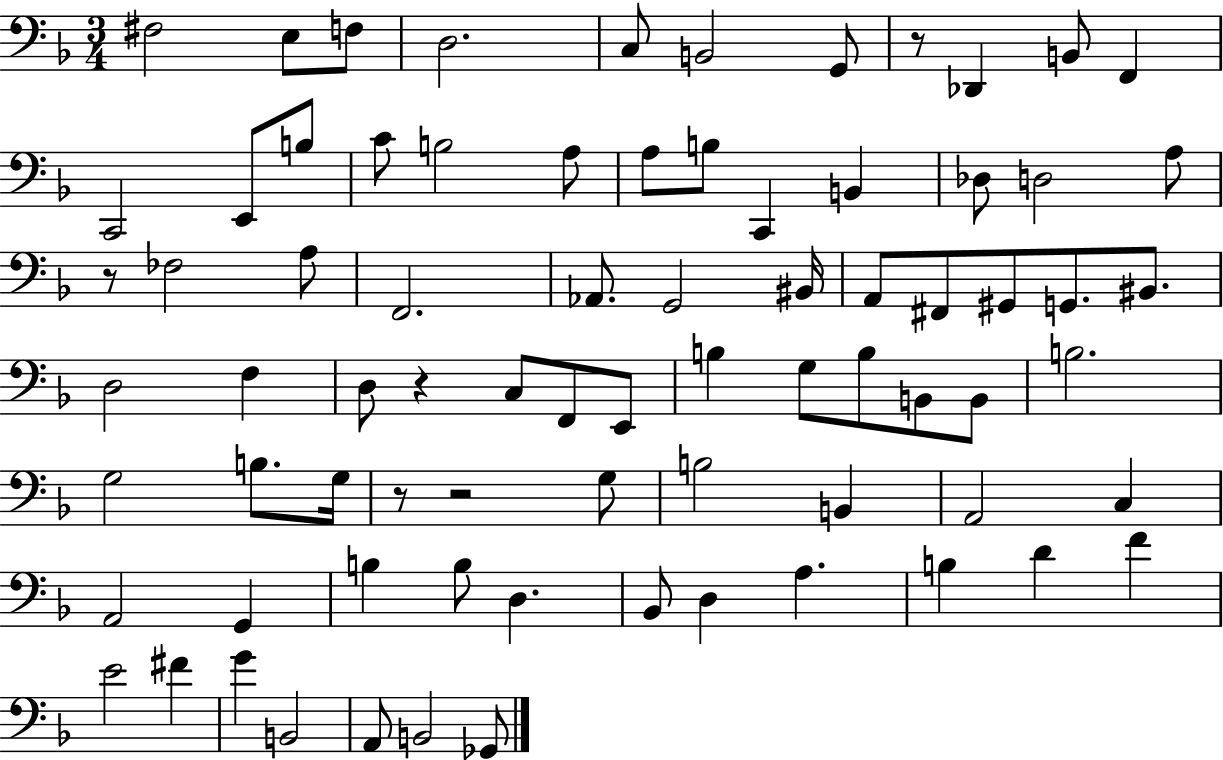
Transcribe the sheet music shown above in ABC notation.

X:1
T:
M:3/4
L:1/8
K:F clef=bass
^F,4 E, =F, | D,6 | C, =B,,4 G,, | z _D,,2 =B,, F,,2 |
C,,4 E,, =B, | C =B,4 A, | A, =B, C,,2 =B,,2 | _D, =D,4 A, |
z _F,4 A, | F,,6 | _A,,3/2 G,,4 ^B,,/2 | A,, ^F,, ^G,, =G,,3/2 ^B,,3/2 |
D,4 F,2 | D, z2 C, F,, E,, | =B,2 G, =B, =B,, =B,, | =B,6 |
G,4 =B,3/2 G,/2 | z z4 G, | =B,4 =B,,2 | A,,4 C,2 |
A,,4 G,,2 | =B,2 =B, D,3 | B,, D,2 A,3 | =B,2 D2 F2 |
E4 ^F2 | G2 =B,,4 | A,, =B,,4 _G,, |]